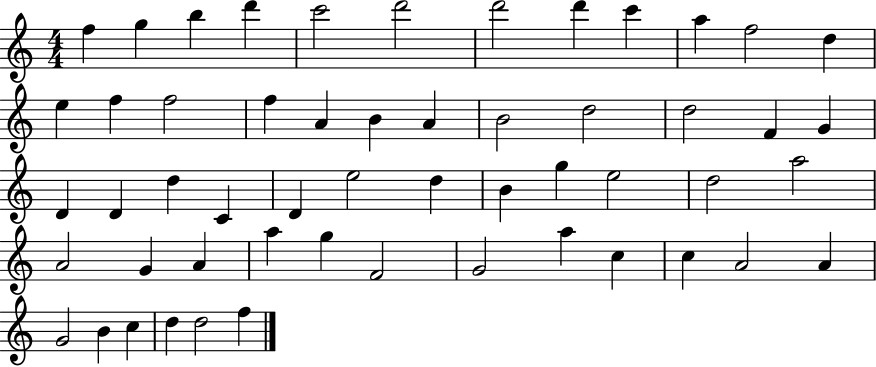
F5/q G5/q B5/q D6/q C6/h D6/h D6/h D6/q C6/q A5/q F5/h D5/q E5/q F5/q F5/h F5/q A4/q B4/q A4/q B4/h D5/h D5/h F4/q G4/q D4/q D4/q D5/q C4/q D4/q E5/h D5/q B4/q G5/q E5/h D5/h A5/h A4/h G4/q A4/q A5/q G5/q F4/h G4/h A5/q C5/q C5/q A4/h A4/q G4/h B4/q C5/q D5/q D5/h F5/q